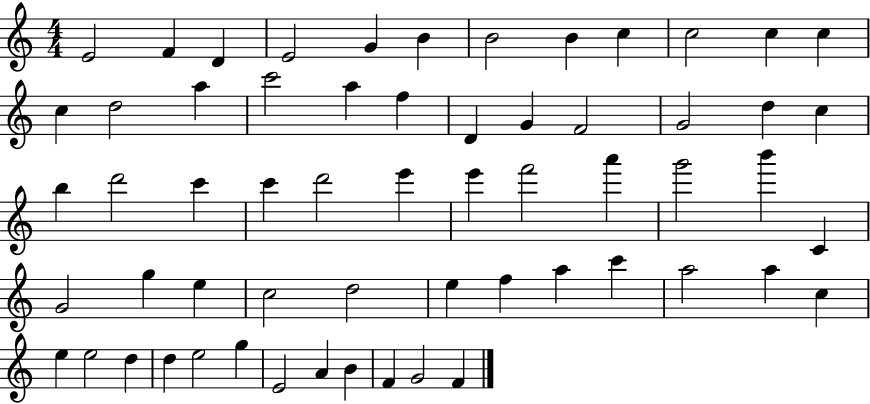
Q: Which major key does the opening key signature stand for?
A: C major